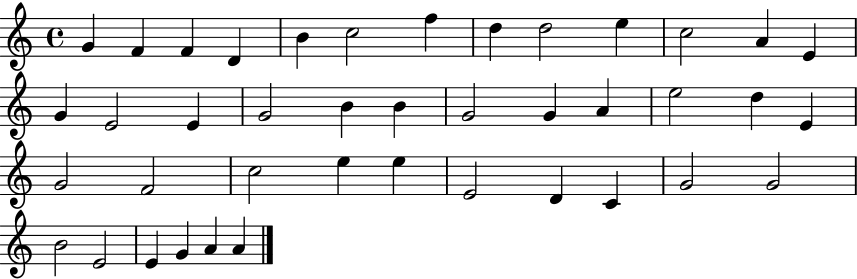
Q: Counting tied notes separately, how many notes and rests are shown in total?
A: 41